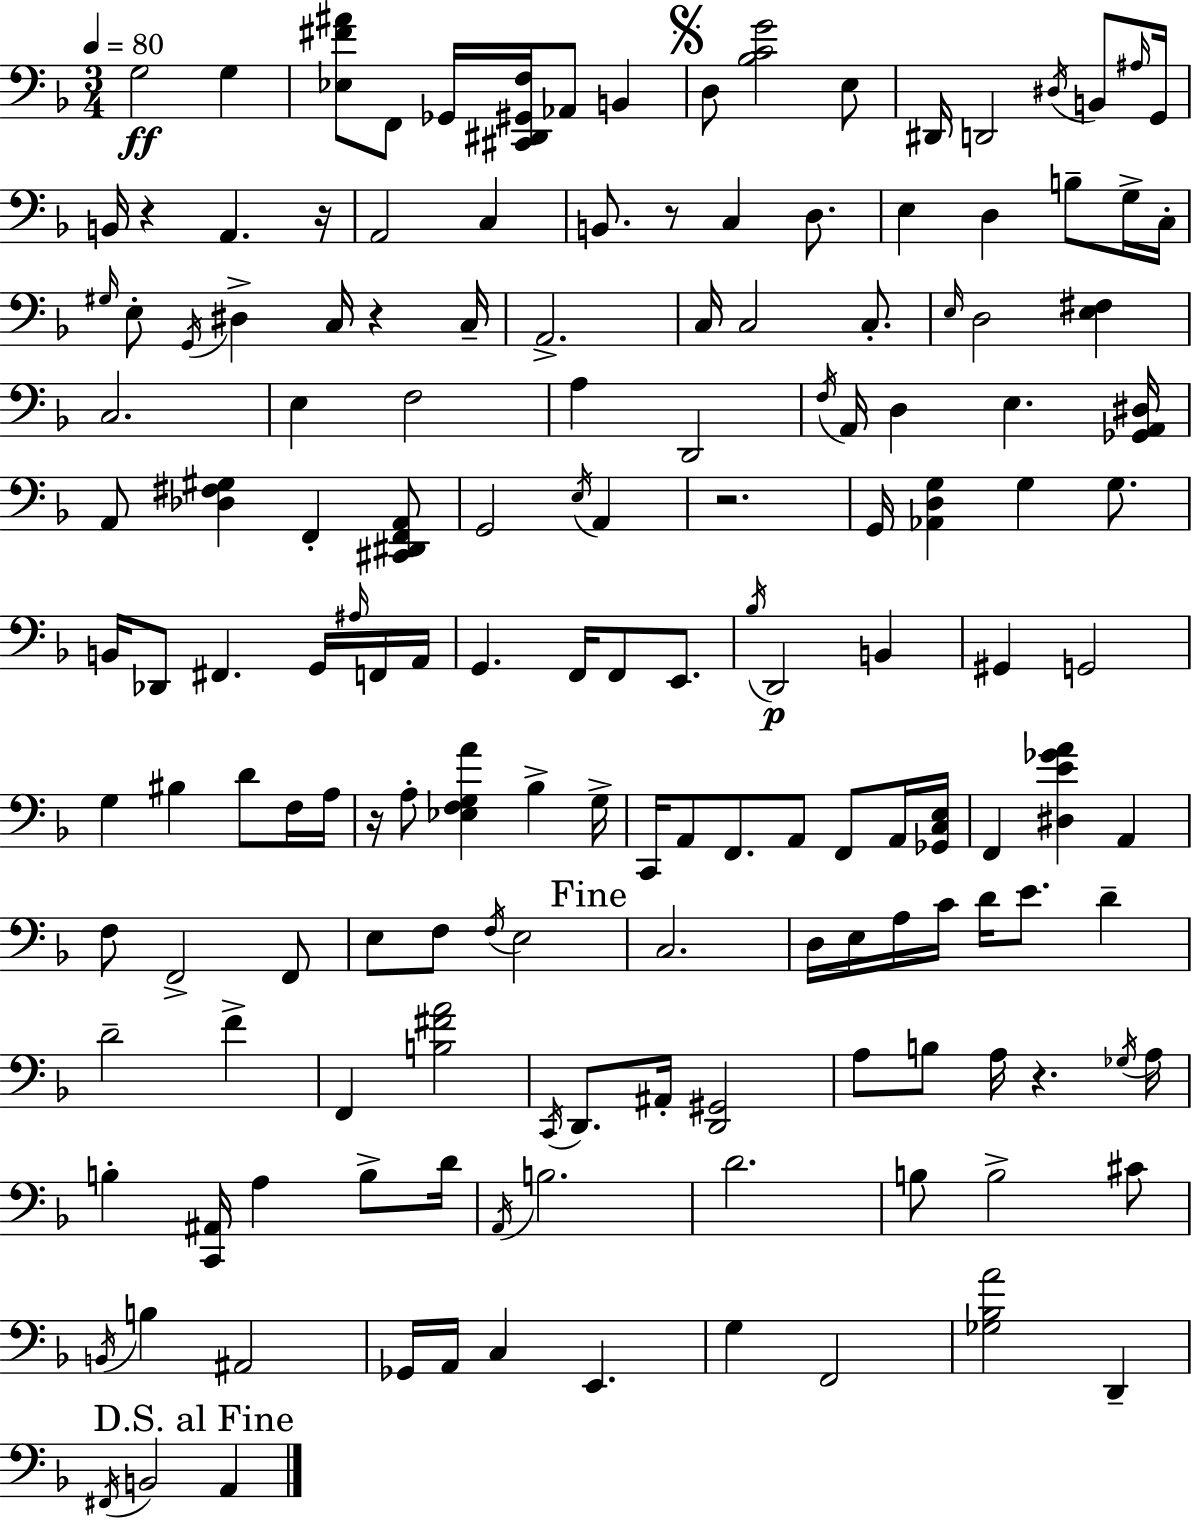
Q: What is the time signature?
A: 3/4